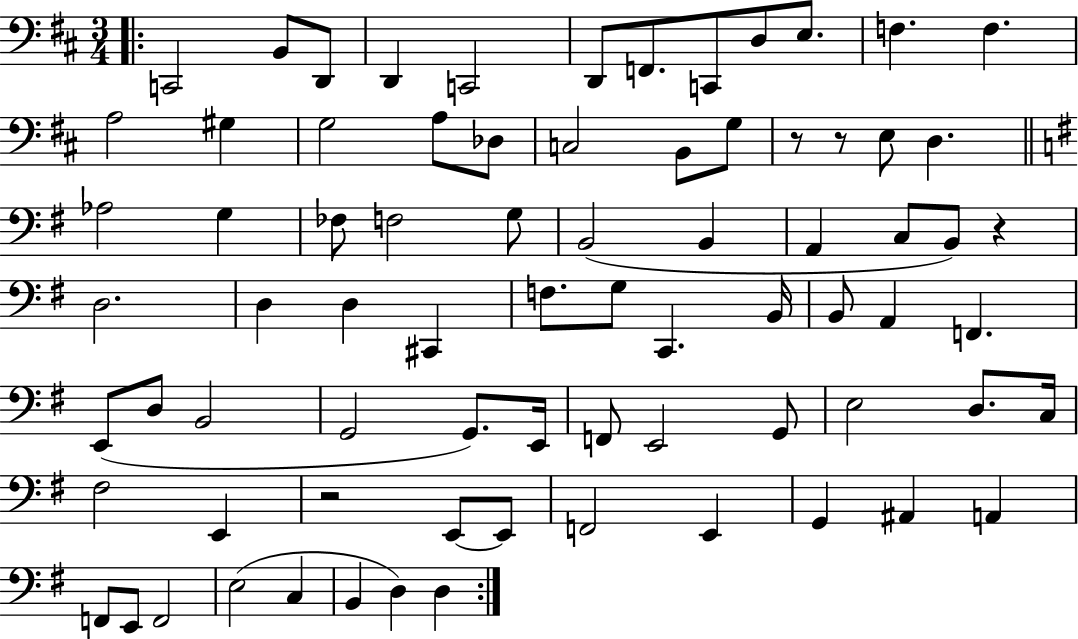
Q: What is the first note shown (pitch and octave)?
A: C2